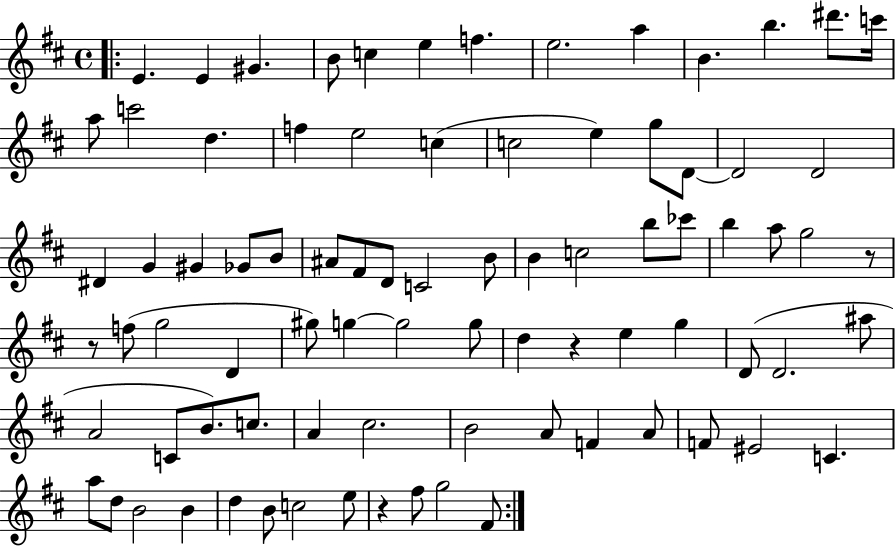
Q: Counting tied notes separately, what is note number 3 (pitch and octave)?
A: G#4